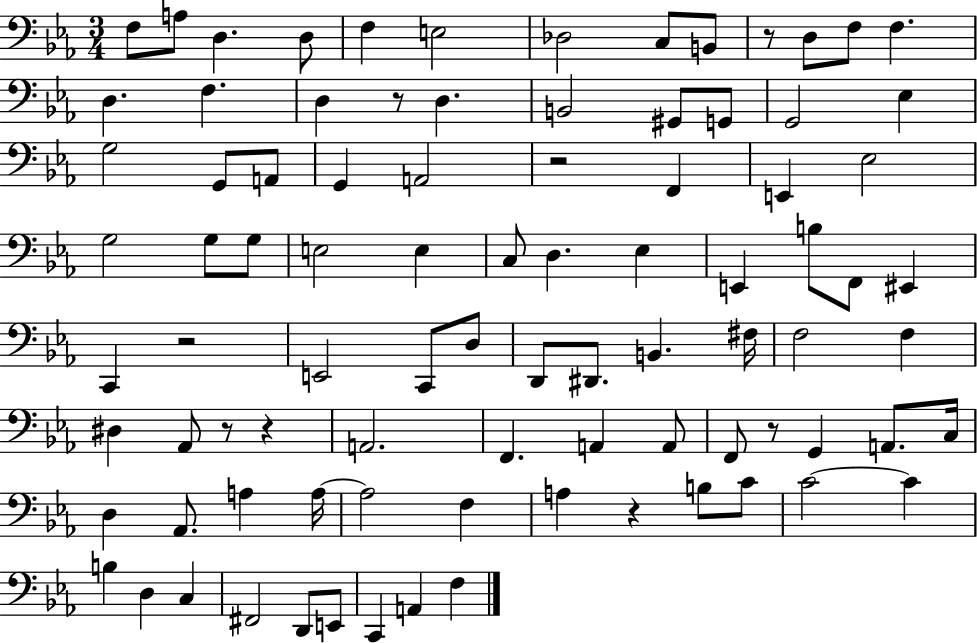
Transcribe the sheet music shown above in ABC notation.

X:1
T:
M:3/4
L:1/8
K:Eb clef=bass
F, =A, D,3 D, | F,2 =E,4 | _D,4 C, =B,, | z D, F, F,3 |
D,3 F,3 | D,2 z D,3 | =B,,4 ^G,, =G,, | G,,4 E,2 |
G,4 G,, =A,, | G,,2 =A,,4 | z4 F,,2 | =E,,2 _E,4 |
G,4 G, G, | =E,4 =E,2 | C, D,3 E,2 | =E,,2 =B, F,, ^E,,2 |
C,,2 z4 | =E,,4 C,, D, | D,, ^D,,3/2 =B,,3 ^F,/2 | F,4 F,2 |
^D,2 A,, z z2 | =A,,6 | F,,3 =A,,2 =A,, | F,, z G,,2 =A,,3/2 C,/2 |
D,2 A,,3/2 =A,2 =A,/2- | =A,4 F,2 | =A,2 z2 =B, C | C4- C2 |
=B,2 D,2 C,2 | ^F,,4 D,, =E,, | C,,2 =A,,2 F,2 |]